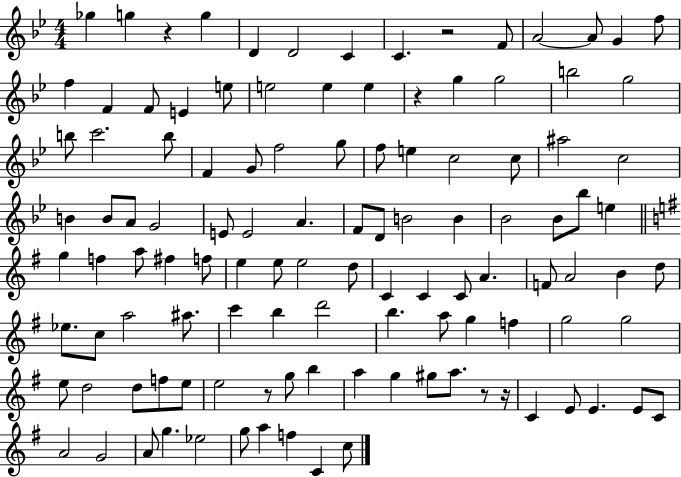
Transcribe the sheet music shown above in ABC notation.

X:1
T:
M:4/4
L:1/8
K:Bb
_g2 =g2 z2 =g2 | D2 D4 C2 | C3 z4 F | A4- A G2 f |
f2 F2 F =E2 =e | =e4 =e2 =e2 | z2 g2 g4 | =b4 g4 |
=b c'6 =b | F2 G f4 g | f =e2 c4 c | ^a4 c4 |
=B2 =B A G4 | =E =E4 A3 | F D =B4 =B2 | B4 B b =e2 ||
K:G
g2 =f2 a ^f2 =f | e2 e e4 d | C2 C2 C A3 | =F A4 B2 d |
_e3/2 c a4 ^a3/2 | c'2 b2 d'4 | b3 a g2 =f2 | g4 g4 |
e d4 d =f e | e4 z g b2 | a2 g2 ^g a3/2 z z/2 | C2 E E3 E C |
A4 G4 | A g3 _e4 | g a2 =f2 C2 c |]